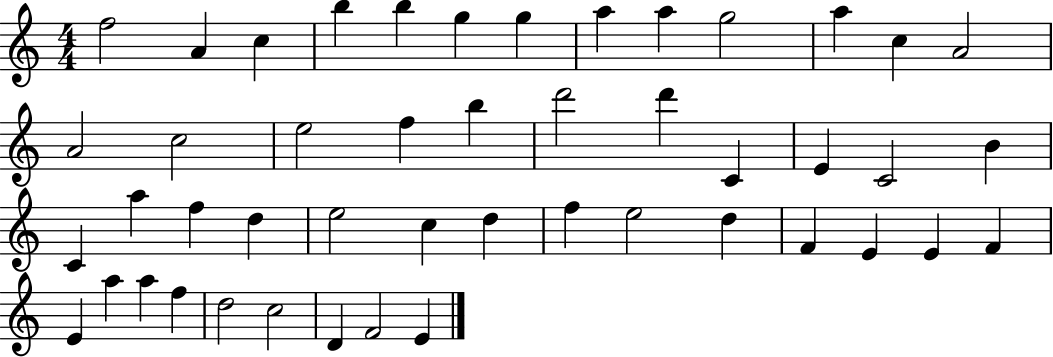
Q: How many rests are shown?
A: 0